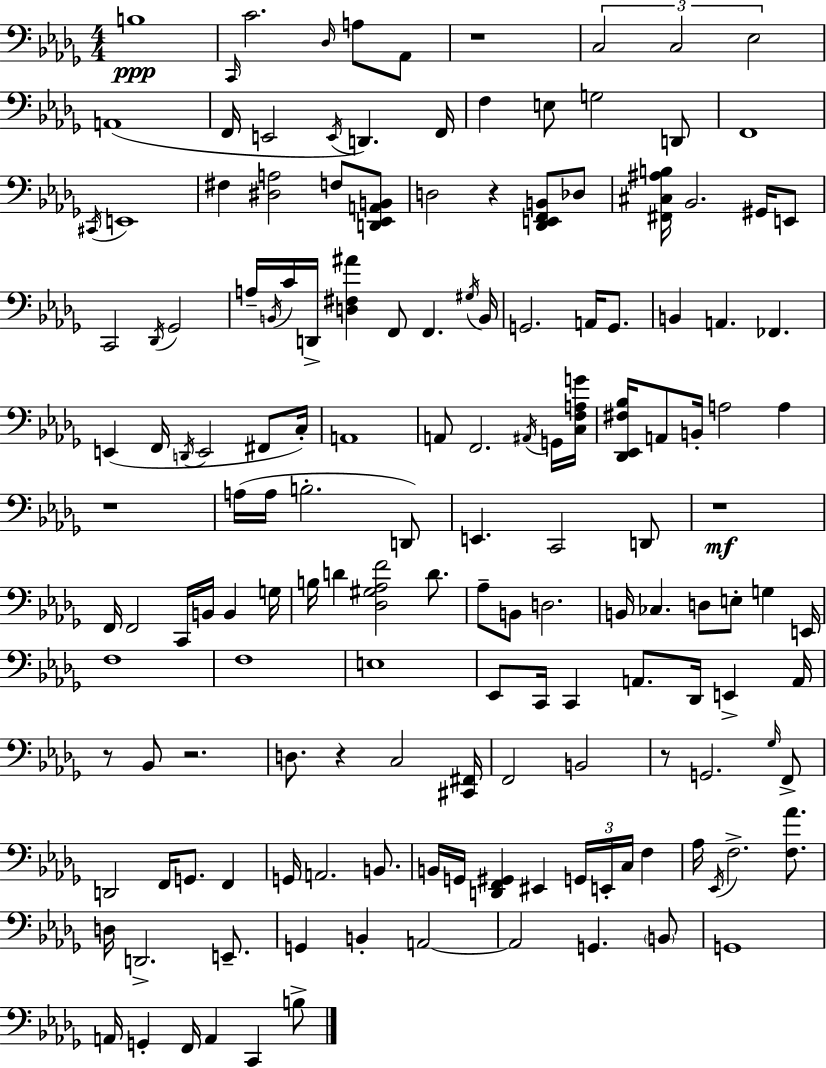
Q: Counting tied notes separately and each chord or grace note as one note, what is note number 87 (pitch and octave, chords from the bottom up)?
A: B2